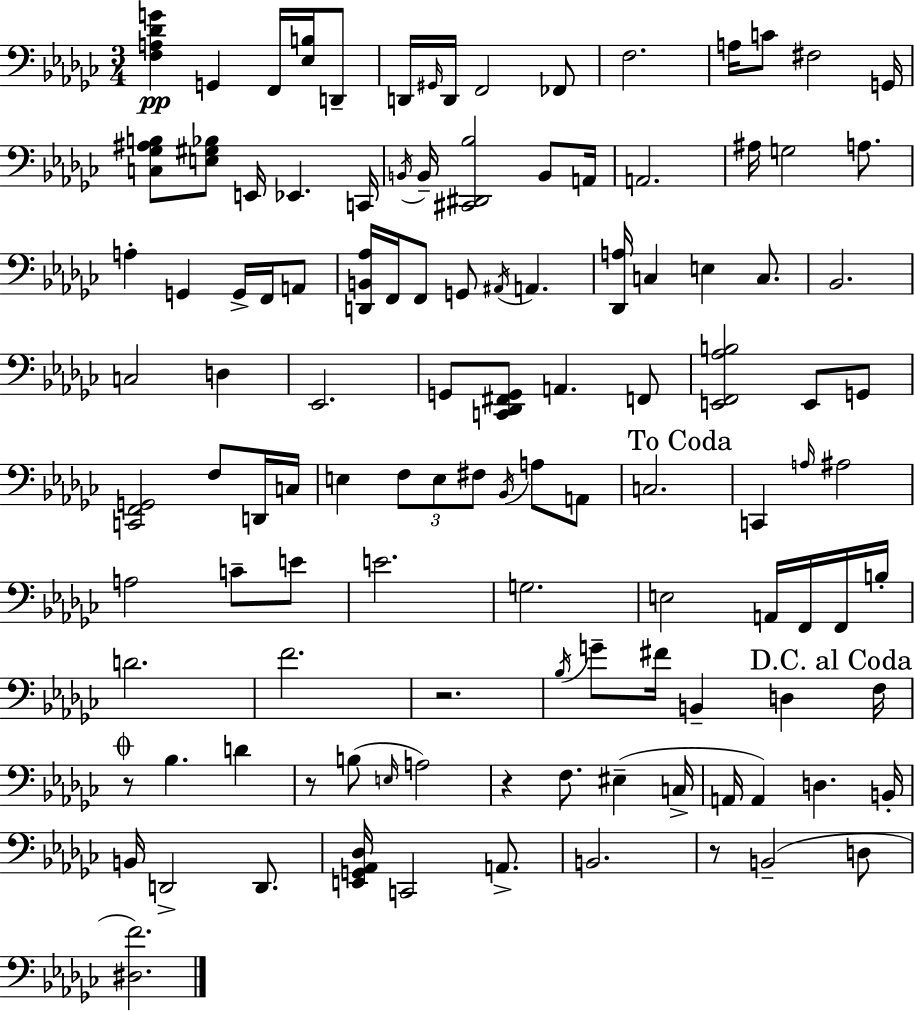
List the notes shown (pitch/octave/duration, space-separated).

[F3,A3,Db4,G4]/q G2/q F2/s [Eb3,B3]/s D2/e D2/s {G#2/s} D2/s F2/h Fb2/e F3/h. A3/s C4/e F#3/h G2/s [C3,Gb3,A#3,B3]/e [E3,G#3,Bb3]/e E2/s Eb2/q. C2/s {B2/s} B2/s [C#2,D#2,Bb3]/h B2/e A2/s A2/h. A#3/s G3/h A3/e. A3/q G2/q G2/s F2/s A2/e [D2,B2,Ab3]/s F2/s F2/e G2/e {A#2/s} A2/q. [Db2,A3]/s C3/q E3/q C3/e. Bb2/h. C3/h D3/q Eb2/h. G2/e [C2,Db2,F#2,G2]/e A2/q. F2/e [E2,F2,Ab3,B3]/h E2/e G2/e [C2,F2,G2]/h F3/e D2/s C3/s E3/q 3(F3/e E3/e F#3/e) {Bb2/s} A3/e A2/e C3/h. C2/q {A3/s} A#3/h A3/h C4/e E4/e E4/h. G3/h. E3/h A2/s F2/s F2/s B3/s D4/h. F4/h. R/h. {Bb3/s} G4/e F#4/s B2/q D3/q F3/s R/e Bb3/q. D4/q R/e B3/e {E3/s} A3/h R/q F3/e. E#3/q C3/s A2/s A2/q D3/q. B2/s B2/s D2/h D2/e. [E2,G2,Ab2,Db3]/s C2/h A2/e. B2/h. R/e B2/h D3/e [D#3,F4]/h.